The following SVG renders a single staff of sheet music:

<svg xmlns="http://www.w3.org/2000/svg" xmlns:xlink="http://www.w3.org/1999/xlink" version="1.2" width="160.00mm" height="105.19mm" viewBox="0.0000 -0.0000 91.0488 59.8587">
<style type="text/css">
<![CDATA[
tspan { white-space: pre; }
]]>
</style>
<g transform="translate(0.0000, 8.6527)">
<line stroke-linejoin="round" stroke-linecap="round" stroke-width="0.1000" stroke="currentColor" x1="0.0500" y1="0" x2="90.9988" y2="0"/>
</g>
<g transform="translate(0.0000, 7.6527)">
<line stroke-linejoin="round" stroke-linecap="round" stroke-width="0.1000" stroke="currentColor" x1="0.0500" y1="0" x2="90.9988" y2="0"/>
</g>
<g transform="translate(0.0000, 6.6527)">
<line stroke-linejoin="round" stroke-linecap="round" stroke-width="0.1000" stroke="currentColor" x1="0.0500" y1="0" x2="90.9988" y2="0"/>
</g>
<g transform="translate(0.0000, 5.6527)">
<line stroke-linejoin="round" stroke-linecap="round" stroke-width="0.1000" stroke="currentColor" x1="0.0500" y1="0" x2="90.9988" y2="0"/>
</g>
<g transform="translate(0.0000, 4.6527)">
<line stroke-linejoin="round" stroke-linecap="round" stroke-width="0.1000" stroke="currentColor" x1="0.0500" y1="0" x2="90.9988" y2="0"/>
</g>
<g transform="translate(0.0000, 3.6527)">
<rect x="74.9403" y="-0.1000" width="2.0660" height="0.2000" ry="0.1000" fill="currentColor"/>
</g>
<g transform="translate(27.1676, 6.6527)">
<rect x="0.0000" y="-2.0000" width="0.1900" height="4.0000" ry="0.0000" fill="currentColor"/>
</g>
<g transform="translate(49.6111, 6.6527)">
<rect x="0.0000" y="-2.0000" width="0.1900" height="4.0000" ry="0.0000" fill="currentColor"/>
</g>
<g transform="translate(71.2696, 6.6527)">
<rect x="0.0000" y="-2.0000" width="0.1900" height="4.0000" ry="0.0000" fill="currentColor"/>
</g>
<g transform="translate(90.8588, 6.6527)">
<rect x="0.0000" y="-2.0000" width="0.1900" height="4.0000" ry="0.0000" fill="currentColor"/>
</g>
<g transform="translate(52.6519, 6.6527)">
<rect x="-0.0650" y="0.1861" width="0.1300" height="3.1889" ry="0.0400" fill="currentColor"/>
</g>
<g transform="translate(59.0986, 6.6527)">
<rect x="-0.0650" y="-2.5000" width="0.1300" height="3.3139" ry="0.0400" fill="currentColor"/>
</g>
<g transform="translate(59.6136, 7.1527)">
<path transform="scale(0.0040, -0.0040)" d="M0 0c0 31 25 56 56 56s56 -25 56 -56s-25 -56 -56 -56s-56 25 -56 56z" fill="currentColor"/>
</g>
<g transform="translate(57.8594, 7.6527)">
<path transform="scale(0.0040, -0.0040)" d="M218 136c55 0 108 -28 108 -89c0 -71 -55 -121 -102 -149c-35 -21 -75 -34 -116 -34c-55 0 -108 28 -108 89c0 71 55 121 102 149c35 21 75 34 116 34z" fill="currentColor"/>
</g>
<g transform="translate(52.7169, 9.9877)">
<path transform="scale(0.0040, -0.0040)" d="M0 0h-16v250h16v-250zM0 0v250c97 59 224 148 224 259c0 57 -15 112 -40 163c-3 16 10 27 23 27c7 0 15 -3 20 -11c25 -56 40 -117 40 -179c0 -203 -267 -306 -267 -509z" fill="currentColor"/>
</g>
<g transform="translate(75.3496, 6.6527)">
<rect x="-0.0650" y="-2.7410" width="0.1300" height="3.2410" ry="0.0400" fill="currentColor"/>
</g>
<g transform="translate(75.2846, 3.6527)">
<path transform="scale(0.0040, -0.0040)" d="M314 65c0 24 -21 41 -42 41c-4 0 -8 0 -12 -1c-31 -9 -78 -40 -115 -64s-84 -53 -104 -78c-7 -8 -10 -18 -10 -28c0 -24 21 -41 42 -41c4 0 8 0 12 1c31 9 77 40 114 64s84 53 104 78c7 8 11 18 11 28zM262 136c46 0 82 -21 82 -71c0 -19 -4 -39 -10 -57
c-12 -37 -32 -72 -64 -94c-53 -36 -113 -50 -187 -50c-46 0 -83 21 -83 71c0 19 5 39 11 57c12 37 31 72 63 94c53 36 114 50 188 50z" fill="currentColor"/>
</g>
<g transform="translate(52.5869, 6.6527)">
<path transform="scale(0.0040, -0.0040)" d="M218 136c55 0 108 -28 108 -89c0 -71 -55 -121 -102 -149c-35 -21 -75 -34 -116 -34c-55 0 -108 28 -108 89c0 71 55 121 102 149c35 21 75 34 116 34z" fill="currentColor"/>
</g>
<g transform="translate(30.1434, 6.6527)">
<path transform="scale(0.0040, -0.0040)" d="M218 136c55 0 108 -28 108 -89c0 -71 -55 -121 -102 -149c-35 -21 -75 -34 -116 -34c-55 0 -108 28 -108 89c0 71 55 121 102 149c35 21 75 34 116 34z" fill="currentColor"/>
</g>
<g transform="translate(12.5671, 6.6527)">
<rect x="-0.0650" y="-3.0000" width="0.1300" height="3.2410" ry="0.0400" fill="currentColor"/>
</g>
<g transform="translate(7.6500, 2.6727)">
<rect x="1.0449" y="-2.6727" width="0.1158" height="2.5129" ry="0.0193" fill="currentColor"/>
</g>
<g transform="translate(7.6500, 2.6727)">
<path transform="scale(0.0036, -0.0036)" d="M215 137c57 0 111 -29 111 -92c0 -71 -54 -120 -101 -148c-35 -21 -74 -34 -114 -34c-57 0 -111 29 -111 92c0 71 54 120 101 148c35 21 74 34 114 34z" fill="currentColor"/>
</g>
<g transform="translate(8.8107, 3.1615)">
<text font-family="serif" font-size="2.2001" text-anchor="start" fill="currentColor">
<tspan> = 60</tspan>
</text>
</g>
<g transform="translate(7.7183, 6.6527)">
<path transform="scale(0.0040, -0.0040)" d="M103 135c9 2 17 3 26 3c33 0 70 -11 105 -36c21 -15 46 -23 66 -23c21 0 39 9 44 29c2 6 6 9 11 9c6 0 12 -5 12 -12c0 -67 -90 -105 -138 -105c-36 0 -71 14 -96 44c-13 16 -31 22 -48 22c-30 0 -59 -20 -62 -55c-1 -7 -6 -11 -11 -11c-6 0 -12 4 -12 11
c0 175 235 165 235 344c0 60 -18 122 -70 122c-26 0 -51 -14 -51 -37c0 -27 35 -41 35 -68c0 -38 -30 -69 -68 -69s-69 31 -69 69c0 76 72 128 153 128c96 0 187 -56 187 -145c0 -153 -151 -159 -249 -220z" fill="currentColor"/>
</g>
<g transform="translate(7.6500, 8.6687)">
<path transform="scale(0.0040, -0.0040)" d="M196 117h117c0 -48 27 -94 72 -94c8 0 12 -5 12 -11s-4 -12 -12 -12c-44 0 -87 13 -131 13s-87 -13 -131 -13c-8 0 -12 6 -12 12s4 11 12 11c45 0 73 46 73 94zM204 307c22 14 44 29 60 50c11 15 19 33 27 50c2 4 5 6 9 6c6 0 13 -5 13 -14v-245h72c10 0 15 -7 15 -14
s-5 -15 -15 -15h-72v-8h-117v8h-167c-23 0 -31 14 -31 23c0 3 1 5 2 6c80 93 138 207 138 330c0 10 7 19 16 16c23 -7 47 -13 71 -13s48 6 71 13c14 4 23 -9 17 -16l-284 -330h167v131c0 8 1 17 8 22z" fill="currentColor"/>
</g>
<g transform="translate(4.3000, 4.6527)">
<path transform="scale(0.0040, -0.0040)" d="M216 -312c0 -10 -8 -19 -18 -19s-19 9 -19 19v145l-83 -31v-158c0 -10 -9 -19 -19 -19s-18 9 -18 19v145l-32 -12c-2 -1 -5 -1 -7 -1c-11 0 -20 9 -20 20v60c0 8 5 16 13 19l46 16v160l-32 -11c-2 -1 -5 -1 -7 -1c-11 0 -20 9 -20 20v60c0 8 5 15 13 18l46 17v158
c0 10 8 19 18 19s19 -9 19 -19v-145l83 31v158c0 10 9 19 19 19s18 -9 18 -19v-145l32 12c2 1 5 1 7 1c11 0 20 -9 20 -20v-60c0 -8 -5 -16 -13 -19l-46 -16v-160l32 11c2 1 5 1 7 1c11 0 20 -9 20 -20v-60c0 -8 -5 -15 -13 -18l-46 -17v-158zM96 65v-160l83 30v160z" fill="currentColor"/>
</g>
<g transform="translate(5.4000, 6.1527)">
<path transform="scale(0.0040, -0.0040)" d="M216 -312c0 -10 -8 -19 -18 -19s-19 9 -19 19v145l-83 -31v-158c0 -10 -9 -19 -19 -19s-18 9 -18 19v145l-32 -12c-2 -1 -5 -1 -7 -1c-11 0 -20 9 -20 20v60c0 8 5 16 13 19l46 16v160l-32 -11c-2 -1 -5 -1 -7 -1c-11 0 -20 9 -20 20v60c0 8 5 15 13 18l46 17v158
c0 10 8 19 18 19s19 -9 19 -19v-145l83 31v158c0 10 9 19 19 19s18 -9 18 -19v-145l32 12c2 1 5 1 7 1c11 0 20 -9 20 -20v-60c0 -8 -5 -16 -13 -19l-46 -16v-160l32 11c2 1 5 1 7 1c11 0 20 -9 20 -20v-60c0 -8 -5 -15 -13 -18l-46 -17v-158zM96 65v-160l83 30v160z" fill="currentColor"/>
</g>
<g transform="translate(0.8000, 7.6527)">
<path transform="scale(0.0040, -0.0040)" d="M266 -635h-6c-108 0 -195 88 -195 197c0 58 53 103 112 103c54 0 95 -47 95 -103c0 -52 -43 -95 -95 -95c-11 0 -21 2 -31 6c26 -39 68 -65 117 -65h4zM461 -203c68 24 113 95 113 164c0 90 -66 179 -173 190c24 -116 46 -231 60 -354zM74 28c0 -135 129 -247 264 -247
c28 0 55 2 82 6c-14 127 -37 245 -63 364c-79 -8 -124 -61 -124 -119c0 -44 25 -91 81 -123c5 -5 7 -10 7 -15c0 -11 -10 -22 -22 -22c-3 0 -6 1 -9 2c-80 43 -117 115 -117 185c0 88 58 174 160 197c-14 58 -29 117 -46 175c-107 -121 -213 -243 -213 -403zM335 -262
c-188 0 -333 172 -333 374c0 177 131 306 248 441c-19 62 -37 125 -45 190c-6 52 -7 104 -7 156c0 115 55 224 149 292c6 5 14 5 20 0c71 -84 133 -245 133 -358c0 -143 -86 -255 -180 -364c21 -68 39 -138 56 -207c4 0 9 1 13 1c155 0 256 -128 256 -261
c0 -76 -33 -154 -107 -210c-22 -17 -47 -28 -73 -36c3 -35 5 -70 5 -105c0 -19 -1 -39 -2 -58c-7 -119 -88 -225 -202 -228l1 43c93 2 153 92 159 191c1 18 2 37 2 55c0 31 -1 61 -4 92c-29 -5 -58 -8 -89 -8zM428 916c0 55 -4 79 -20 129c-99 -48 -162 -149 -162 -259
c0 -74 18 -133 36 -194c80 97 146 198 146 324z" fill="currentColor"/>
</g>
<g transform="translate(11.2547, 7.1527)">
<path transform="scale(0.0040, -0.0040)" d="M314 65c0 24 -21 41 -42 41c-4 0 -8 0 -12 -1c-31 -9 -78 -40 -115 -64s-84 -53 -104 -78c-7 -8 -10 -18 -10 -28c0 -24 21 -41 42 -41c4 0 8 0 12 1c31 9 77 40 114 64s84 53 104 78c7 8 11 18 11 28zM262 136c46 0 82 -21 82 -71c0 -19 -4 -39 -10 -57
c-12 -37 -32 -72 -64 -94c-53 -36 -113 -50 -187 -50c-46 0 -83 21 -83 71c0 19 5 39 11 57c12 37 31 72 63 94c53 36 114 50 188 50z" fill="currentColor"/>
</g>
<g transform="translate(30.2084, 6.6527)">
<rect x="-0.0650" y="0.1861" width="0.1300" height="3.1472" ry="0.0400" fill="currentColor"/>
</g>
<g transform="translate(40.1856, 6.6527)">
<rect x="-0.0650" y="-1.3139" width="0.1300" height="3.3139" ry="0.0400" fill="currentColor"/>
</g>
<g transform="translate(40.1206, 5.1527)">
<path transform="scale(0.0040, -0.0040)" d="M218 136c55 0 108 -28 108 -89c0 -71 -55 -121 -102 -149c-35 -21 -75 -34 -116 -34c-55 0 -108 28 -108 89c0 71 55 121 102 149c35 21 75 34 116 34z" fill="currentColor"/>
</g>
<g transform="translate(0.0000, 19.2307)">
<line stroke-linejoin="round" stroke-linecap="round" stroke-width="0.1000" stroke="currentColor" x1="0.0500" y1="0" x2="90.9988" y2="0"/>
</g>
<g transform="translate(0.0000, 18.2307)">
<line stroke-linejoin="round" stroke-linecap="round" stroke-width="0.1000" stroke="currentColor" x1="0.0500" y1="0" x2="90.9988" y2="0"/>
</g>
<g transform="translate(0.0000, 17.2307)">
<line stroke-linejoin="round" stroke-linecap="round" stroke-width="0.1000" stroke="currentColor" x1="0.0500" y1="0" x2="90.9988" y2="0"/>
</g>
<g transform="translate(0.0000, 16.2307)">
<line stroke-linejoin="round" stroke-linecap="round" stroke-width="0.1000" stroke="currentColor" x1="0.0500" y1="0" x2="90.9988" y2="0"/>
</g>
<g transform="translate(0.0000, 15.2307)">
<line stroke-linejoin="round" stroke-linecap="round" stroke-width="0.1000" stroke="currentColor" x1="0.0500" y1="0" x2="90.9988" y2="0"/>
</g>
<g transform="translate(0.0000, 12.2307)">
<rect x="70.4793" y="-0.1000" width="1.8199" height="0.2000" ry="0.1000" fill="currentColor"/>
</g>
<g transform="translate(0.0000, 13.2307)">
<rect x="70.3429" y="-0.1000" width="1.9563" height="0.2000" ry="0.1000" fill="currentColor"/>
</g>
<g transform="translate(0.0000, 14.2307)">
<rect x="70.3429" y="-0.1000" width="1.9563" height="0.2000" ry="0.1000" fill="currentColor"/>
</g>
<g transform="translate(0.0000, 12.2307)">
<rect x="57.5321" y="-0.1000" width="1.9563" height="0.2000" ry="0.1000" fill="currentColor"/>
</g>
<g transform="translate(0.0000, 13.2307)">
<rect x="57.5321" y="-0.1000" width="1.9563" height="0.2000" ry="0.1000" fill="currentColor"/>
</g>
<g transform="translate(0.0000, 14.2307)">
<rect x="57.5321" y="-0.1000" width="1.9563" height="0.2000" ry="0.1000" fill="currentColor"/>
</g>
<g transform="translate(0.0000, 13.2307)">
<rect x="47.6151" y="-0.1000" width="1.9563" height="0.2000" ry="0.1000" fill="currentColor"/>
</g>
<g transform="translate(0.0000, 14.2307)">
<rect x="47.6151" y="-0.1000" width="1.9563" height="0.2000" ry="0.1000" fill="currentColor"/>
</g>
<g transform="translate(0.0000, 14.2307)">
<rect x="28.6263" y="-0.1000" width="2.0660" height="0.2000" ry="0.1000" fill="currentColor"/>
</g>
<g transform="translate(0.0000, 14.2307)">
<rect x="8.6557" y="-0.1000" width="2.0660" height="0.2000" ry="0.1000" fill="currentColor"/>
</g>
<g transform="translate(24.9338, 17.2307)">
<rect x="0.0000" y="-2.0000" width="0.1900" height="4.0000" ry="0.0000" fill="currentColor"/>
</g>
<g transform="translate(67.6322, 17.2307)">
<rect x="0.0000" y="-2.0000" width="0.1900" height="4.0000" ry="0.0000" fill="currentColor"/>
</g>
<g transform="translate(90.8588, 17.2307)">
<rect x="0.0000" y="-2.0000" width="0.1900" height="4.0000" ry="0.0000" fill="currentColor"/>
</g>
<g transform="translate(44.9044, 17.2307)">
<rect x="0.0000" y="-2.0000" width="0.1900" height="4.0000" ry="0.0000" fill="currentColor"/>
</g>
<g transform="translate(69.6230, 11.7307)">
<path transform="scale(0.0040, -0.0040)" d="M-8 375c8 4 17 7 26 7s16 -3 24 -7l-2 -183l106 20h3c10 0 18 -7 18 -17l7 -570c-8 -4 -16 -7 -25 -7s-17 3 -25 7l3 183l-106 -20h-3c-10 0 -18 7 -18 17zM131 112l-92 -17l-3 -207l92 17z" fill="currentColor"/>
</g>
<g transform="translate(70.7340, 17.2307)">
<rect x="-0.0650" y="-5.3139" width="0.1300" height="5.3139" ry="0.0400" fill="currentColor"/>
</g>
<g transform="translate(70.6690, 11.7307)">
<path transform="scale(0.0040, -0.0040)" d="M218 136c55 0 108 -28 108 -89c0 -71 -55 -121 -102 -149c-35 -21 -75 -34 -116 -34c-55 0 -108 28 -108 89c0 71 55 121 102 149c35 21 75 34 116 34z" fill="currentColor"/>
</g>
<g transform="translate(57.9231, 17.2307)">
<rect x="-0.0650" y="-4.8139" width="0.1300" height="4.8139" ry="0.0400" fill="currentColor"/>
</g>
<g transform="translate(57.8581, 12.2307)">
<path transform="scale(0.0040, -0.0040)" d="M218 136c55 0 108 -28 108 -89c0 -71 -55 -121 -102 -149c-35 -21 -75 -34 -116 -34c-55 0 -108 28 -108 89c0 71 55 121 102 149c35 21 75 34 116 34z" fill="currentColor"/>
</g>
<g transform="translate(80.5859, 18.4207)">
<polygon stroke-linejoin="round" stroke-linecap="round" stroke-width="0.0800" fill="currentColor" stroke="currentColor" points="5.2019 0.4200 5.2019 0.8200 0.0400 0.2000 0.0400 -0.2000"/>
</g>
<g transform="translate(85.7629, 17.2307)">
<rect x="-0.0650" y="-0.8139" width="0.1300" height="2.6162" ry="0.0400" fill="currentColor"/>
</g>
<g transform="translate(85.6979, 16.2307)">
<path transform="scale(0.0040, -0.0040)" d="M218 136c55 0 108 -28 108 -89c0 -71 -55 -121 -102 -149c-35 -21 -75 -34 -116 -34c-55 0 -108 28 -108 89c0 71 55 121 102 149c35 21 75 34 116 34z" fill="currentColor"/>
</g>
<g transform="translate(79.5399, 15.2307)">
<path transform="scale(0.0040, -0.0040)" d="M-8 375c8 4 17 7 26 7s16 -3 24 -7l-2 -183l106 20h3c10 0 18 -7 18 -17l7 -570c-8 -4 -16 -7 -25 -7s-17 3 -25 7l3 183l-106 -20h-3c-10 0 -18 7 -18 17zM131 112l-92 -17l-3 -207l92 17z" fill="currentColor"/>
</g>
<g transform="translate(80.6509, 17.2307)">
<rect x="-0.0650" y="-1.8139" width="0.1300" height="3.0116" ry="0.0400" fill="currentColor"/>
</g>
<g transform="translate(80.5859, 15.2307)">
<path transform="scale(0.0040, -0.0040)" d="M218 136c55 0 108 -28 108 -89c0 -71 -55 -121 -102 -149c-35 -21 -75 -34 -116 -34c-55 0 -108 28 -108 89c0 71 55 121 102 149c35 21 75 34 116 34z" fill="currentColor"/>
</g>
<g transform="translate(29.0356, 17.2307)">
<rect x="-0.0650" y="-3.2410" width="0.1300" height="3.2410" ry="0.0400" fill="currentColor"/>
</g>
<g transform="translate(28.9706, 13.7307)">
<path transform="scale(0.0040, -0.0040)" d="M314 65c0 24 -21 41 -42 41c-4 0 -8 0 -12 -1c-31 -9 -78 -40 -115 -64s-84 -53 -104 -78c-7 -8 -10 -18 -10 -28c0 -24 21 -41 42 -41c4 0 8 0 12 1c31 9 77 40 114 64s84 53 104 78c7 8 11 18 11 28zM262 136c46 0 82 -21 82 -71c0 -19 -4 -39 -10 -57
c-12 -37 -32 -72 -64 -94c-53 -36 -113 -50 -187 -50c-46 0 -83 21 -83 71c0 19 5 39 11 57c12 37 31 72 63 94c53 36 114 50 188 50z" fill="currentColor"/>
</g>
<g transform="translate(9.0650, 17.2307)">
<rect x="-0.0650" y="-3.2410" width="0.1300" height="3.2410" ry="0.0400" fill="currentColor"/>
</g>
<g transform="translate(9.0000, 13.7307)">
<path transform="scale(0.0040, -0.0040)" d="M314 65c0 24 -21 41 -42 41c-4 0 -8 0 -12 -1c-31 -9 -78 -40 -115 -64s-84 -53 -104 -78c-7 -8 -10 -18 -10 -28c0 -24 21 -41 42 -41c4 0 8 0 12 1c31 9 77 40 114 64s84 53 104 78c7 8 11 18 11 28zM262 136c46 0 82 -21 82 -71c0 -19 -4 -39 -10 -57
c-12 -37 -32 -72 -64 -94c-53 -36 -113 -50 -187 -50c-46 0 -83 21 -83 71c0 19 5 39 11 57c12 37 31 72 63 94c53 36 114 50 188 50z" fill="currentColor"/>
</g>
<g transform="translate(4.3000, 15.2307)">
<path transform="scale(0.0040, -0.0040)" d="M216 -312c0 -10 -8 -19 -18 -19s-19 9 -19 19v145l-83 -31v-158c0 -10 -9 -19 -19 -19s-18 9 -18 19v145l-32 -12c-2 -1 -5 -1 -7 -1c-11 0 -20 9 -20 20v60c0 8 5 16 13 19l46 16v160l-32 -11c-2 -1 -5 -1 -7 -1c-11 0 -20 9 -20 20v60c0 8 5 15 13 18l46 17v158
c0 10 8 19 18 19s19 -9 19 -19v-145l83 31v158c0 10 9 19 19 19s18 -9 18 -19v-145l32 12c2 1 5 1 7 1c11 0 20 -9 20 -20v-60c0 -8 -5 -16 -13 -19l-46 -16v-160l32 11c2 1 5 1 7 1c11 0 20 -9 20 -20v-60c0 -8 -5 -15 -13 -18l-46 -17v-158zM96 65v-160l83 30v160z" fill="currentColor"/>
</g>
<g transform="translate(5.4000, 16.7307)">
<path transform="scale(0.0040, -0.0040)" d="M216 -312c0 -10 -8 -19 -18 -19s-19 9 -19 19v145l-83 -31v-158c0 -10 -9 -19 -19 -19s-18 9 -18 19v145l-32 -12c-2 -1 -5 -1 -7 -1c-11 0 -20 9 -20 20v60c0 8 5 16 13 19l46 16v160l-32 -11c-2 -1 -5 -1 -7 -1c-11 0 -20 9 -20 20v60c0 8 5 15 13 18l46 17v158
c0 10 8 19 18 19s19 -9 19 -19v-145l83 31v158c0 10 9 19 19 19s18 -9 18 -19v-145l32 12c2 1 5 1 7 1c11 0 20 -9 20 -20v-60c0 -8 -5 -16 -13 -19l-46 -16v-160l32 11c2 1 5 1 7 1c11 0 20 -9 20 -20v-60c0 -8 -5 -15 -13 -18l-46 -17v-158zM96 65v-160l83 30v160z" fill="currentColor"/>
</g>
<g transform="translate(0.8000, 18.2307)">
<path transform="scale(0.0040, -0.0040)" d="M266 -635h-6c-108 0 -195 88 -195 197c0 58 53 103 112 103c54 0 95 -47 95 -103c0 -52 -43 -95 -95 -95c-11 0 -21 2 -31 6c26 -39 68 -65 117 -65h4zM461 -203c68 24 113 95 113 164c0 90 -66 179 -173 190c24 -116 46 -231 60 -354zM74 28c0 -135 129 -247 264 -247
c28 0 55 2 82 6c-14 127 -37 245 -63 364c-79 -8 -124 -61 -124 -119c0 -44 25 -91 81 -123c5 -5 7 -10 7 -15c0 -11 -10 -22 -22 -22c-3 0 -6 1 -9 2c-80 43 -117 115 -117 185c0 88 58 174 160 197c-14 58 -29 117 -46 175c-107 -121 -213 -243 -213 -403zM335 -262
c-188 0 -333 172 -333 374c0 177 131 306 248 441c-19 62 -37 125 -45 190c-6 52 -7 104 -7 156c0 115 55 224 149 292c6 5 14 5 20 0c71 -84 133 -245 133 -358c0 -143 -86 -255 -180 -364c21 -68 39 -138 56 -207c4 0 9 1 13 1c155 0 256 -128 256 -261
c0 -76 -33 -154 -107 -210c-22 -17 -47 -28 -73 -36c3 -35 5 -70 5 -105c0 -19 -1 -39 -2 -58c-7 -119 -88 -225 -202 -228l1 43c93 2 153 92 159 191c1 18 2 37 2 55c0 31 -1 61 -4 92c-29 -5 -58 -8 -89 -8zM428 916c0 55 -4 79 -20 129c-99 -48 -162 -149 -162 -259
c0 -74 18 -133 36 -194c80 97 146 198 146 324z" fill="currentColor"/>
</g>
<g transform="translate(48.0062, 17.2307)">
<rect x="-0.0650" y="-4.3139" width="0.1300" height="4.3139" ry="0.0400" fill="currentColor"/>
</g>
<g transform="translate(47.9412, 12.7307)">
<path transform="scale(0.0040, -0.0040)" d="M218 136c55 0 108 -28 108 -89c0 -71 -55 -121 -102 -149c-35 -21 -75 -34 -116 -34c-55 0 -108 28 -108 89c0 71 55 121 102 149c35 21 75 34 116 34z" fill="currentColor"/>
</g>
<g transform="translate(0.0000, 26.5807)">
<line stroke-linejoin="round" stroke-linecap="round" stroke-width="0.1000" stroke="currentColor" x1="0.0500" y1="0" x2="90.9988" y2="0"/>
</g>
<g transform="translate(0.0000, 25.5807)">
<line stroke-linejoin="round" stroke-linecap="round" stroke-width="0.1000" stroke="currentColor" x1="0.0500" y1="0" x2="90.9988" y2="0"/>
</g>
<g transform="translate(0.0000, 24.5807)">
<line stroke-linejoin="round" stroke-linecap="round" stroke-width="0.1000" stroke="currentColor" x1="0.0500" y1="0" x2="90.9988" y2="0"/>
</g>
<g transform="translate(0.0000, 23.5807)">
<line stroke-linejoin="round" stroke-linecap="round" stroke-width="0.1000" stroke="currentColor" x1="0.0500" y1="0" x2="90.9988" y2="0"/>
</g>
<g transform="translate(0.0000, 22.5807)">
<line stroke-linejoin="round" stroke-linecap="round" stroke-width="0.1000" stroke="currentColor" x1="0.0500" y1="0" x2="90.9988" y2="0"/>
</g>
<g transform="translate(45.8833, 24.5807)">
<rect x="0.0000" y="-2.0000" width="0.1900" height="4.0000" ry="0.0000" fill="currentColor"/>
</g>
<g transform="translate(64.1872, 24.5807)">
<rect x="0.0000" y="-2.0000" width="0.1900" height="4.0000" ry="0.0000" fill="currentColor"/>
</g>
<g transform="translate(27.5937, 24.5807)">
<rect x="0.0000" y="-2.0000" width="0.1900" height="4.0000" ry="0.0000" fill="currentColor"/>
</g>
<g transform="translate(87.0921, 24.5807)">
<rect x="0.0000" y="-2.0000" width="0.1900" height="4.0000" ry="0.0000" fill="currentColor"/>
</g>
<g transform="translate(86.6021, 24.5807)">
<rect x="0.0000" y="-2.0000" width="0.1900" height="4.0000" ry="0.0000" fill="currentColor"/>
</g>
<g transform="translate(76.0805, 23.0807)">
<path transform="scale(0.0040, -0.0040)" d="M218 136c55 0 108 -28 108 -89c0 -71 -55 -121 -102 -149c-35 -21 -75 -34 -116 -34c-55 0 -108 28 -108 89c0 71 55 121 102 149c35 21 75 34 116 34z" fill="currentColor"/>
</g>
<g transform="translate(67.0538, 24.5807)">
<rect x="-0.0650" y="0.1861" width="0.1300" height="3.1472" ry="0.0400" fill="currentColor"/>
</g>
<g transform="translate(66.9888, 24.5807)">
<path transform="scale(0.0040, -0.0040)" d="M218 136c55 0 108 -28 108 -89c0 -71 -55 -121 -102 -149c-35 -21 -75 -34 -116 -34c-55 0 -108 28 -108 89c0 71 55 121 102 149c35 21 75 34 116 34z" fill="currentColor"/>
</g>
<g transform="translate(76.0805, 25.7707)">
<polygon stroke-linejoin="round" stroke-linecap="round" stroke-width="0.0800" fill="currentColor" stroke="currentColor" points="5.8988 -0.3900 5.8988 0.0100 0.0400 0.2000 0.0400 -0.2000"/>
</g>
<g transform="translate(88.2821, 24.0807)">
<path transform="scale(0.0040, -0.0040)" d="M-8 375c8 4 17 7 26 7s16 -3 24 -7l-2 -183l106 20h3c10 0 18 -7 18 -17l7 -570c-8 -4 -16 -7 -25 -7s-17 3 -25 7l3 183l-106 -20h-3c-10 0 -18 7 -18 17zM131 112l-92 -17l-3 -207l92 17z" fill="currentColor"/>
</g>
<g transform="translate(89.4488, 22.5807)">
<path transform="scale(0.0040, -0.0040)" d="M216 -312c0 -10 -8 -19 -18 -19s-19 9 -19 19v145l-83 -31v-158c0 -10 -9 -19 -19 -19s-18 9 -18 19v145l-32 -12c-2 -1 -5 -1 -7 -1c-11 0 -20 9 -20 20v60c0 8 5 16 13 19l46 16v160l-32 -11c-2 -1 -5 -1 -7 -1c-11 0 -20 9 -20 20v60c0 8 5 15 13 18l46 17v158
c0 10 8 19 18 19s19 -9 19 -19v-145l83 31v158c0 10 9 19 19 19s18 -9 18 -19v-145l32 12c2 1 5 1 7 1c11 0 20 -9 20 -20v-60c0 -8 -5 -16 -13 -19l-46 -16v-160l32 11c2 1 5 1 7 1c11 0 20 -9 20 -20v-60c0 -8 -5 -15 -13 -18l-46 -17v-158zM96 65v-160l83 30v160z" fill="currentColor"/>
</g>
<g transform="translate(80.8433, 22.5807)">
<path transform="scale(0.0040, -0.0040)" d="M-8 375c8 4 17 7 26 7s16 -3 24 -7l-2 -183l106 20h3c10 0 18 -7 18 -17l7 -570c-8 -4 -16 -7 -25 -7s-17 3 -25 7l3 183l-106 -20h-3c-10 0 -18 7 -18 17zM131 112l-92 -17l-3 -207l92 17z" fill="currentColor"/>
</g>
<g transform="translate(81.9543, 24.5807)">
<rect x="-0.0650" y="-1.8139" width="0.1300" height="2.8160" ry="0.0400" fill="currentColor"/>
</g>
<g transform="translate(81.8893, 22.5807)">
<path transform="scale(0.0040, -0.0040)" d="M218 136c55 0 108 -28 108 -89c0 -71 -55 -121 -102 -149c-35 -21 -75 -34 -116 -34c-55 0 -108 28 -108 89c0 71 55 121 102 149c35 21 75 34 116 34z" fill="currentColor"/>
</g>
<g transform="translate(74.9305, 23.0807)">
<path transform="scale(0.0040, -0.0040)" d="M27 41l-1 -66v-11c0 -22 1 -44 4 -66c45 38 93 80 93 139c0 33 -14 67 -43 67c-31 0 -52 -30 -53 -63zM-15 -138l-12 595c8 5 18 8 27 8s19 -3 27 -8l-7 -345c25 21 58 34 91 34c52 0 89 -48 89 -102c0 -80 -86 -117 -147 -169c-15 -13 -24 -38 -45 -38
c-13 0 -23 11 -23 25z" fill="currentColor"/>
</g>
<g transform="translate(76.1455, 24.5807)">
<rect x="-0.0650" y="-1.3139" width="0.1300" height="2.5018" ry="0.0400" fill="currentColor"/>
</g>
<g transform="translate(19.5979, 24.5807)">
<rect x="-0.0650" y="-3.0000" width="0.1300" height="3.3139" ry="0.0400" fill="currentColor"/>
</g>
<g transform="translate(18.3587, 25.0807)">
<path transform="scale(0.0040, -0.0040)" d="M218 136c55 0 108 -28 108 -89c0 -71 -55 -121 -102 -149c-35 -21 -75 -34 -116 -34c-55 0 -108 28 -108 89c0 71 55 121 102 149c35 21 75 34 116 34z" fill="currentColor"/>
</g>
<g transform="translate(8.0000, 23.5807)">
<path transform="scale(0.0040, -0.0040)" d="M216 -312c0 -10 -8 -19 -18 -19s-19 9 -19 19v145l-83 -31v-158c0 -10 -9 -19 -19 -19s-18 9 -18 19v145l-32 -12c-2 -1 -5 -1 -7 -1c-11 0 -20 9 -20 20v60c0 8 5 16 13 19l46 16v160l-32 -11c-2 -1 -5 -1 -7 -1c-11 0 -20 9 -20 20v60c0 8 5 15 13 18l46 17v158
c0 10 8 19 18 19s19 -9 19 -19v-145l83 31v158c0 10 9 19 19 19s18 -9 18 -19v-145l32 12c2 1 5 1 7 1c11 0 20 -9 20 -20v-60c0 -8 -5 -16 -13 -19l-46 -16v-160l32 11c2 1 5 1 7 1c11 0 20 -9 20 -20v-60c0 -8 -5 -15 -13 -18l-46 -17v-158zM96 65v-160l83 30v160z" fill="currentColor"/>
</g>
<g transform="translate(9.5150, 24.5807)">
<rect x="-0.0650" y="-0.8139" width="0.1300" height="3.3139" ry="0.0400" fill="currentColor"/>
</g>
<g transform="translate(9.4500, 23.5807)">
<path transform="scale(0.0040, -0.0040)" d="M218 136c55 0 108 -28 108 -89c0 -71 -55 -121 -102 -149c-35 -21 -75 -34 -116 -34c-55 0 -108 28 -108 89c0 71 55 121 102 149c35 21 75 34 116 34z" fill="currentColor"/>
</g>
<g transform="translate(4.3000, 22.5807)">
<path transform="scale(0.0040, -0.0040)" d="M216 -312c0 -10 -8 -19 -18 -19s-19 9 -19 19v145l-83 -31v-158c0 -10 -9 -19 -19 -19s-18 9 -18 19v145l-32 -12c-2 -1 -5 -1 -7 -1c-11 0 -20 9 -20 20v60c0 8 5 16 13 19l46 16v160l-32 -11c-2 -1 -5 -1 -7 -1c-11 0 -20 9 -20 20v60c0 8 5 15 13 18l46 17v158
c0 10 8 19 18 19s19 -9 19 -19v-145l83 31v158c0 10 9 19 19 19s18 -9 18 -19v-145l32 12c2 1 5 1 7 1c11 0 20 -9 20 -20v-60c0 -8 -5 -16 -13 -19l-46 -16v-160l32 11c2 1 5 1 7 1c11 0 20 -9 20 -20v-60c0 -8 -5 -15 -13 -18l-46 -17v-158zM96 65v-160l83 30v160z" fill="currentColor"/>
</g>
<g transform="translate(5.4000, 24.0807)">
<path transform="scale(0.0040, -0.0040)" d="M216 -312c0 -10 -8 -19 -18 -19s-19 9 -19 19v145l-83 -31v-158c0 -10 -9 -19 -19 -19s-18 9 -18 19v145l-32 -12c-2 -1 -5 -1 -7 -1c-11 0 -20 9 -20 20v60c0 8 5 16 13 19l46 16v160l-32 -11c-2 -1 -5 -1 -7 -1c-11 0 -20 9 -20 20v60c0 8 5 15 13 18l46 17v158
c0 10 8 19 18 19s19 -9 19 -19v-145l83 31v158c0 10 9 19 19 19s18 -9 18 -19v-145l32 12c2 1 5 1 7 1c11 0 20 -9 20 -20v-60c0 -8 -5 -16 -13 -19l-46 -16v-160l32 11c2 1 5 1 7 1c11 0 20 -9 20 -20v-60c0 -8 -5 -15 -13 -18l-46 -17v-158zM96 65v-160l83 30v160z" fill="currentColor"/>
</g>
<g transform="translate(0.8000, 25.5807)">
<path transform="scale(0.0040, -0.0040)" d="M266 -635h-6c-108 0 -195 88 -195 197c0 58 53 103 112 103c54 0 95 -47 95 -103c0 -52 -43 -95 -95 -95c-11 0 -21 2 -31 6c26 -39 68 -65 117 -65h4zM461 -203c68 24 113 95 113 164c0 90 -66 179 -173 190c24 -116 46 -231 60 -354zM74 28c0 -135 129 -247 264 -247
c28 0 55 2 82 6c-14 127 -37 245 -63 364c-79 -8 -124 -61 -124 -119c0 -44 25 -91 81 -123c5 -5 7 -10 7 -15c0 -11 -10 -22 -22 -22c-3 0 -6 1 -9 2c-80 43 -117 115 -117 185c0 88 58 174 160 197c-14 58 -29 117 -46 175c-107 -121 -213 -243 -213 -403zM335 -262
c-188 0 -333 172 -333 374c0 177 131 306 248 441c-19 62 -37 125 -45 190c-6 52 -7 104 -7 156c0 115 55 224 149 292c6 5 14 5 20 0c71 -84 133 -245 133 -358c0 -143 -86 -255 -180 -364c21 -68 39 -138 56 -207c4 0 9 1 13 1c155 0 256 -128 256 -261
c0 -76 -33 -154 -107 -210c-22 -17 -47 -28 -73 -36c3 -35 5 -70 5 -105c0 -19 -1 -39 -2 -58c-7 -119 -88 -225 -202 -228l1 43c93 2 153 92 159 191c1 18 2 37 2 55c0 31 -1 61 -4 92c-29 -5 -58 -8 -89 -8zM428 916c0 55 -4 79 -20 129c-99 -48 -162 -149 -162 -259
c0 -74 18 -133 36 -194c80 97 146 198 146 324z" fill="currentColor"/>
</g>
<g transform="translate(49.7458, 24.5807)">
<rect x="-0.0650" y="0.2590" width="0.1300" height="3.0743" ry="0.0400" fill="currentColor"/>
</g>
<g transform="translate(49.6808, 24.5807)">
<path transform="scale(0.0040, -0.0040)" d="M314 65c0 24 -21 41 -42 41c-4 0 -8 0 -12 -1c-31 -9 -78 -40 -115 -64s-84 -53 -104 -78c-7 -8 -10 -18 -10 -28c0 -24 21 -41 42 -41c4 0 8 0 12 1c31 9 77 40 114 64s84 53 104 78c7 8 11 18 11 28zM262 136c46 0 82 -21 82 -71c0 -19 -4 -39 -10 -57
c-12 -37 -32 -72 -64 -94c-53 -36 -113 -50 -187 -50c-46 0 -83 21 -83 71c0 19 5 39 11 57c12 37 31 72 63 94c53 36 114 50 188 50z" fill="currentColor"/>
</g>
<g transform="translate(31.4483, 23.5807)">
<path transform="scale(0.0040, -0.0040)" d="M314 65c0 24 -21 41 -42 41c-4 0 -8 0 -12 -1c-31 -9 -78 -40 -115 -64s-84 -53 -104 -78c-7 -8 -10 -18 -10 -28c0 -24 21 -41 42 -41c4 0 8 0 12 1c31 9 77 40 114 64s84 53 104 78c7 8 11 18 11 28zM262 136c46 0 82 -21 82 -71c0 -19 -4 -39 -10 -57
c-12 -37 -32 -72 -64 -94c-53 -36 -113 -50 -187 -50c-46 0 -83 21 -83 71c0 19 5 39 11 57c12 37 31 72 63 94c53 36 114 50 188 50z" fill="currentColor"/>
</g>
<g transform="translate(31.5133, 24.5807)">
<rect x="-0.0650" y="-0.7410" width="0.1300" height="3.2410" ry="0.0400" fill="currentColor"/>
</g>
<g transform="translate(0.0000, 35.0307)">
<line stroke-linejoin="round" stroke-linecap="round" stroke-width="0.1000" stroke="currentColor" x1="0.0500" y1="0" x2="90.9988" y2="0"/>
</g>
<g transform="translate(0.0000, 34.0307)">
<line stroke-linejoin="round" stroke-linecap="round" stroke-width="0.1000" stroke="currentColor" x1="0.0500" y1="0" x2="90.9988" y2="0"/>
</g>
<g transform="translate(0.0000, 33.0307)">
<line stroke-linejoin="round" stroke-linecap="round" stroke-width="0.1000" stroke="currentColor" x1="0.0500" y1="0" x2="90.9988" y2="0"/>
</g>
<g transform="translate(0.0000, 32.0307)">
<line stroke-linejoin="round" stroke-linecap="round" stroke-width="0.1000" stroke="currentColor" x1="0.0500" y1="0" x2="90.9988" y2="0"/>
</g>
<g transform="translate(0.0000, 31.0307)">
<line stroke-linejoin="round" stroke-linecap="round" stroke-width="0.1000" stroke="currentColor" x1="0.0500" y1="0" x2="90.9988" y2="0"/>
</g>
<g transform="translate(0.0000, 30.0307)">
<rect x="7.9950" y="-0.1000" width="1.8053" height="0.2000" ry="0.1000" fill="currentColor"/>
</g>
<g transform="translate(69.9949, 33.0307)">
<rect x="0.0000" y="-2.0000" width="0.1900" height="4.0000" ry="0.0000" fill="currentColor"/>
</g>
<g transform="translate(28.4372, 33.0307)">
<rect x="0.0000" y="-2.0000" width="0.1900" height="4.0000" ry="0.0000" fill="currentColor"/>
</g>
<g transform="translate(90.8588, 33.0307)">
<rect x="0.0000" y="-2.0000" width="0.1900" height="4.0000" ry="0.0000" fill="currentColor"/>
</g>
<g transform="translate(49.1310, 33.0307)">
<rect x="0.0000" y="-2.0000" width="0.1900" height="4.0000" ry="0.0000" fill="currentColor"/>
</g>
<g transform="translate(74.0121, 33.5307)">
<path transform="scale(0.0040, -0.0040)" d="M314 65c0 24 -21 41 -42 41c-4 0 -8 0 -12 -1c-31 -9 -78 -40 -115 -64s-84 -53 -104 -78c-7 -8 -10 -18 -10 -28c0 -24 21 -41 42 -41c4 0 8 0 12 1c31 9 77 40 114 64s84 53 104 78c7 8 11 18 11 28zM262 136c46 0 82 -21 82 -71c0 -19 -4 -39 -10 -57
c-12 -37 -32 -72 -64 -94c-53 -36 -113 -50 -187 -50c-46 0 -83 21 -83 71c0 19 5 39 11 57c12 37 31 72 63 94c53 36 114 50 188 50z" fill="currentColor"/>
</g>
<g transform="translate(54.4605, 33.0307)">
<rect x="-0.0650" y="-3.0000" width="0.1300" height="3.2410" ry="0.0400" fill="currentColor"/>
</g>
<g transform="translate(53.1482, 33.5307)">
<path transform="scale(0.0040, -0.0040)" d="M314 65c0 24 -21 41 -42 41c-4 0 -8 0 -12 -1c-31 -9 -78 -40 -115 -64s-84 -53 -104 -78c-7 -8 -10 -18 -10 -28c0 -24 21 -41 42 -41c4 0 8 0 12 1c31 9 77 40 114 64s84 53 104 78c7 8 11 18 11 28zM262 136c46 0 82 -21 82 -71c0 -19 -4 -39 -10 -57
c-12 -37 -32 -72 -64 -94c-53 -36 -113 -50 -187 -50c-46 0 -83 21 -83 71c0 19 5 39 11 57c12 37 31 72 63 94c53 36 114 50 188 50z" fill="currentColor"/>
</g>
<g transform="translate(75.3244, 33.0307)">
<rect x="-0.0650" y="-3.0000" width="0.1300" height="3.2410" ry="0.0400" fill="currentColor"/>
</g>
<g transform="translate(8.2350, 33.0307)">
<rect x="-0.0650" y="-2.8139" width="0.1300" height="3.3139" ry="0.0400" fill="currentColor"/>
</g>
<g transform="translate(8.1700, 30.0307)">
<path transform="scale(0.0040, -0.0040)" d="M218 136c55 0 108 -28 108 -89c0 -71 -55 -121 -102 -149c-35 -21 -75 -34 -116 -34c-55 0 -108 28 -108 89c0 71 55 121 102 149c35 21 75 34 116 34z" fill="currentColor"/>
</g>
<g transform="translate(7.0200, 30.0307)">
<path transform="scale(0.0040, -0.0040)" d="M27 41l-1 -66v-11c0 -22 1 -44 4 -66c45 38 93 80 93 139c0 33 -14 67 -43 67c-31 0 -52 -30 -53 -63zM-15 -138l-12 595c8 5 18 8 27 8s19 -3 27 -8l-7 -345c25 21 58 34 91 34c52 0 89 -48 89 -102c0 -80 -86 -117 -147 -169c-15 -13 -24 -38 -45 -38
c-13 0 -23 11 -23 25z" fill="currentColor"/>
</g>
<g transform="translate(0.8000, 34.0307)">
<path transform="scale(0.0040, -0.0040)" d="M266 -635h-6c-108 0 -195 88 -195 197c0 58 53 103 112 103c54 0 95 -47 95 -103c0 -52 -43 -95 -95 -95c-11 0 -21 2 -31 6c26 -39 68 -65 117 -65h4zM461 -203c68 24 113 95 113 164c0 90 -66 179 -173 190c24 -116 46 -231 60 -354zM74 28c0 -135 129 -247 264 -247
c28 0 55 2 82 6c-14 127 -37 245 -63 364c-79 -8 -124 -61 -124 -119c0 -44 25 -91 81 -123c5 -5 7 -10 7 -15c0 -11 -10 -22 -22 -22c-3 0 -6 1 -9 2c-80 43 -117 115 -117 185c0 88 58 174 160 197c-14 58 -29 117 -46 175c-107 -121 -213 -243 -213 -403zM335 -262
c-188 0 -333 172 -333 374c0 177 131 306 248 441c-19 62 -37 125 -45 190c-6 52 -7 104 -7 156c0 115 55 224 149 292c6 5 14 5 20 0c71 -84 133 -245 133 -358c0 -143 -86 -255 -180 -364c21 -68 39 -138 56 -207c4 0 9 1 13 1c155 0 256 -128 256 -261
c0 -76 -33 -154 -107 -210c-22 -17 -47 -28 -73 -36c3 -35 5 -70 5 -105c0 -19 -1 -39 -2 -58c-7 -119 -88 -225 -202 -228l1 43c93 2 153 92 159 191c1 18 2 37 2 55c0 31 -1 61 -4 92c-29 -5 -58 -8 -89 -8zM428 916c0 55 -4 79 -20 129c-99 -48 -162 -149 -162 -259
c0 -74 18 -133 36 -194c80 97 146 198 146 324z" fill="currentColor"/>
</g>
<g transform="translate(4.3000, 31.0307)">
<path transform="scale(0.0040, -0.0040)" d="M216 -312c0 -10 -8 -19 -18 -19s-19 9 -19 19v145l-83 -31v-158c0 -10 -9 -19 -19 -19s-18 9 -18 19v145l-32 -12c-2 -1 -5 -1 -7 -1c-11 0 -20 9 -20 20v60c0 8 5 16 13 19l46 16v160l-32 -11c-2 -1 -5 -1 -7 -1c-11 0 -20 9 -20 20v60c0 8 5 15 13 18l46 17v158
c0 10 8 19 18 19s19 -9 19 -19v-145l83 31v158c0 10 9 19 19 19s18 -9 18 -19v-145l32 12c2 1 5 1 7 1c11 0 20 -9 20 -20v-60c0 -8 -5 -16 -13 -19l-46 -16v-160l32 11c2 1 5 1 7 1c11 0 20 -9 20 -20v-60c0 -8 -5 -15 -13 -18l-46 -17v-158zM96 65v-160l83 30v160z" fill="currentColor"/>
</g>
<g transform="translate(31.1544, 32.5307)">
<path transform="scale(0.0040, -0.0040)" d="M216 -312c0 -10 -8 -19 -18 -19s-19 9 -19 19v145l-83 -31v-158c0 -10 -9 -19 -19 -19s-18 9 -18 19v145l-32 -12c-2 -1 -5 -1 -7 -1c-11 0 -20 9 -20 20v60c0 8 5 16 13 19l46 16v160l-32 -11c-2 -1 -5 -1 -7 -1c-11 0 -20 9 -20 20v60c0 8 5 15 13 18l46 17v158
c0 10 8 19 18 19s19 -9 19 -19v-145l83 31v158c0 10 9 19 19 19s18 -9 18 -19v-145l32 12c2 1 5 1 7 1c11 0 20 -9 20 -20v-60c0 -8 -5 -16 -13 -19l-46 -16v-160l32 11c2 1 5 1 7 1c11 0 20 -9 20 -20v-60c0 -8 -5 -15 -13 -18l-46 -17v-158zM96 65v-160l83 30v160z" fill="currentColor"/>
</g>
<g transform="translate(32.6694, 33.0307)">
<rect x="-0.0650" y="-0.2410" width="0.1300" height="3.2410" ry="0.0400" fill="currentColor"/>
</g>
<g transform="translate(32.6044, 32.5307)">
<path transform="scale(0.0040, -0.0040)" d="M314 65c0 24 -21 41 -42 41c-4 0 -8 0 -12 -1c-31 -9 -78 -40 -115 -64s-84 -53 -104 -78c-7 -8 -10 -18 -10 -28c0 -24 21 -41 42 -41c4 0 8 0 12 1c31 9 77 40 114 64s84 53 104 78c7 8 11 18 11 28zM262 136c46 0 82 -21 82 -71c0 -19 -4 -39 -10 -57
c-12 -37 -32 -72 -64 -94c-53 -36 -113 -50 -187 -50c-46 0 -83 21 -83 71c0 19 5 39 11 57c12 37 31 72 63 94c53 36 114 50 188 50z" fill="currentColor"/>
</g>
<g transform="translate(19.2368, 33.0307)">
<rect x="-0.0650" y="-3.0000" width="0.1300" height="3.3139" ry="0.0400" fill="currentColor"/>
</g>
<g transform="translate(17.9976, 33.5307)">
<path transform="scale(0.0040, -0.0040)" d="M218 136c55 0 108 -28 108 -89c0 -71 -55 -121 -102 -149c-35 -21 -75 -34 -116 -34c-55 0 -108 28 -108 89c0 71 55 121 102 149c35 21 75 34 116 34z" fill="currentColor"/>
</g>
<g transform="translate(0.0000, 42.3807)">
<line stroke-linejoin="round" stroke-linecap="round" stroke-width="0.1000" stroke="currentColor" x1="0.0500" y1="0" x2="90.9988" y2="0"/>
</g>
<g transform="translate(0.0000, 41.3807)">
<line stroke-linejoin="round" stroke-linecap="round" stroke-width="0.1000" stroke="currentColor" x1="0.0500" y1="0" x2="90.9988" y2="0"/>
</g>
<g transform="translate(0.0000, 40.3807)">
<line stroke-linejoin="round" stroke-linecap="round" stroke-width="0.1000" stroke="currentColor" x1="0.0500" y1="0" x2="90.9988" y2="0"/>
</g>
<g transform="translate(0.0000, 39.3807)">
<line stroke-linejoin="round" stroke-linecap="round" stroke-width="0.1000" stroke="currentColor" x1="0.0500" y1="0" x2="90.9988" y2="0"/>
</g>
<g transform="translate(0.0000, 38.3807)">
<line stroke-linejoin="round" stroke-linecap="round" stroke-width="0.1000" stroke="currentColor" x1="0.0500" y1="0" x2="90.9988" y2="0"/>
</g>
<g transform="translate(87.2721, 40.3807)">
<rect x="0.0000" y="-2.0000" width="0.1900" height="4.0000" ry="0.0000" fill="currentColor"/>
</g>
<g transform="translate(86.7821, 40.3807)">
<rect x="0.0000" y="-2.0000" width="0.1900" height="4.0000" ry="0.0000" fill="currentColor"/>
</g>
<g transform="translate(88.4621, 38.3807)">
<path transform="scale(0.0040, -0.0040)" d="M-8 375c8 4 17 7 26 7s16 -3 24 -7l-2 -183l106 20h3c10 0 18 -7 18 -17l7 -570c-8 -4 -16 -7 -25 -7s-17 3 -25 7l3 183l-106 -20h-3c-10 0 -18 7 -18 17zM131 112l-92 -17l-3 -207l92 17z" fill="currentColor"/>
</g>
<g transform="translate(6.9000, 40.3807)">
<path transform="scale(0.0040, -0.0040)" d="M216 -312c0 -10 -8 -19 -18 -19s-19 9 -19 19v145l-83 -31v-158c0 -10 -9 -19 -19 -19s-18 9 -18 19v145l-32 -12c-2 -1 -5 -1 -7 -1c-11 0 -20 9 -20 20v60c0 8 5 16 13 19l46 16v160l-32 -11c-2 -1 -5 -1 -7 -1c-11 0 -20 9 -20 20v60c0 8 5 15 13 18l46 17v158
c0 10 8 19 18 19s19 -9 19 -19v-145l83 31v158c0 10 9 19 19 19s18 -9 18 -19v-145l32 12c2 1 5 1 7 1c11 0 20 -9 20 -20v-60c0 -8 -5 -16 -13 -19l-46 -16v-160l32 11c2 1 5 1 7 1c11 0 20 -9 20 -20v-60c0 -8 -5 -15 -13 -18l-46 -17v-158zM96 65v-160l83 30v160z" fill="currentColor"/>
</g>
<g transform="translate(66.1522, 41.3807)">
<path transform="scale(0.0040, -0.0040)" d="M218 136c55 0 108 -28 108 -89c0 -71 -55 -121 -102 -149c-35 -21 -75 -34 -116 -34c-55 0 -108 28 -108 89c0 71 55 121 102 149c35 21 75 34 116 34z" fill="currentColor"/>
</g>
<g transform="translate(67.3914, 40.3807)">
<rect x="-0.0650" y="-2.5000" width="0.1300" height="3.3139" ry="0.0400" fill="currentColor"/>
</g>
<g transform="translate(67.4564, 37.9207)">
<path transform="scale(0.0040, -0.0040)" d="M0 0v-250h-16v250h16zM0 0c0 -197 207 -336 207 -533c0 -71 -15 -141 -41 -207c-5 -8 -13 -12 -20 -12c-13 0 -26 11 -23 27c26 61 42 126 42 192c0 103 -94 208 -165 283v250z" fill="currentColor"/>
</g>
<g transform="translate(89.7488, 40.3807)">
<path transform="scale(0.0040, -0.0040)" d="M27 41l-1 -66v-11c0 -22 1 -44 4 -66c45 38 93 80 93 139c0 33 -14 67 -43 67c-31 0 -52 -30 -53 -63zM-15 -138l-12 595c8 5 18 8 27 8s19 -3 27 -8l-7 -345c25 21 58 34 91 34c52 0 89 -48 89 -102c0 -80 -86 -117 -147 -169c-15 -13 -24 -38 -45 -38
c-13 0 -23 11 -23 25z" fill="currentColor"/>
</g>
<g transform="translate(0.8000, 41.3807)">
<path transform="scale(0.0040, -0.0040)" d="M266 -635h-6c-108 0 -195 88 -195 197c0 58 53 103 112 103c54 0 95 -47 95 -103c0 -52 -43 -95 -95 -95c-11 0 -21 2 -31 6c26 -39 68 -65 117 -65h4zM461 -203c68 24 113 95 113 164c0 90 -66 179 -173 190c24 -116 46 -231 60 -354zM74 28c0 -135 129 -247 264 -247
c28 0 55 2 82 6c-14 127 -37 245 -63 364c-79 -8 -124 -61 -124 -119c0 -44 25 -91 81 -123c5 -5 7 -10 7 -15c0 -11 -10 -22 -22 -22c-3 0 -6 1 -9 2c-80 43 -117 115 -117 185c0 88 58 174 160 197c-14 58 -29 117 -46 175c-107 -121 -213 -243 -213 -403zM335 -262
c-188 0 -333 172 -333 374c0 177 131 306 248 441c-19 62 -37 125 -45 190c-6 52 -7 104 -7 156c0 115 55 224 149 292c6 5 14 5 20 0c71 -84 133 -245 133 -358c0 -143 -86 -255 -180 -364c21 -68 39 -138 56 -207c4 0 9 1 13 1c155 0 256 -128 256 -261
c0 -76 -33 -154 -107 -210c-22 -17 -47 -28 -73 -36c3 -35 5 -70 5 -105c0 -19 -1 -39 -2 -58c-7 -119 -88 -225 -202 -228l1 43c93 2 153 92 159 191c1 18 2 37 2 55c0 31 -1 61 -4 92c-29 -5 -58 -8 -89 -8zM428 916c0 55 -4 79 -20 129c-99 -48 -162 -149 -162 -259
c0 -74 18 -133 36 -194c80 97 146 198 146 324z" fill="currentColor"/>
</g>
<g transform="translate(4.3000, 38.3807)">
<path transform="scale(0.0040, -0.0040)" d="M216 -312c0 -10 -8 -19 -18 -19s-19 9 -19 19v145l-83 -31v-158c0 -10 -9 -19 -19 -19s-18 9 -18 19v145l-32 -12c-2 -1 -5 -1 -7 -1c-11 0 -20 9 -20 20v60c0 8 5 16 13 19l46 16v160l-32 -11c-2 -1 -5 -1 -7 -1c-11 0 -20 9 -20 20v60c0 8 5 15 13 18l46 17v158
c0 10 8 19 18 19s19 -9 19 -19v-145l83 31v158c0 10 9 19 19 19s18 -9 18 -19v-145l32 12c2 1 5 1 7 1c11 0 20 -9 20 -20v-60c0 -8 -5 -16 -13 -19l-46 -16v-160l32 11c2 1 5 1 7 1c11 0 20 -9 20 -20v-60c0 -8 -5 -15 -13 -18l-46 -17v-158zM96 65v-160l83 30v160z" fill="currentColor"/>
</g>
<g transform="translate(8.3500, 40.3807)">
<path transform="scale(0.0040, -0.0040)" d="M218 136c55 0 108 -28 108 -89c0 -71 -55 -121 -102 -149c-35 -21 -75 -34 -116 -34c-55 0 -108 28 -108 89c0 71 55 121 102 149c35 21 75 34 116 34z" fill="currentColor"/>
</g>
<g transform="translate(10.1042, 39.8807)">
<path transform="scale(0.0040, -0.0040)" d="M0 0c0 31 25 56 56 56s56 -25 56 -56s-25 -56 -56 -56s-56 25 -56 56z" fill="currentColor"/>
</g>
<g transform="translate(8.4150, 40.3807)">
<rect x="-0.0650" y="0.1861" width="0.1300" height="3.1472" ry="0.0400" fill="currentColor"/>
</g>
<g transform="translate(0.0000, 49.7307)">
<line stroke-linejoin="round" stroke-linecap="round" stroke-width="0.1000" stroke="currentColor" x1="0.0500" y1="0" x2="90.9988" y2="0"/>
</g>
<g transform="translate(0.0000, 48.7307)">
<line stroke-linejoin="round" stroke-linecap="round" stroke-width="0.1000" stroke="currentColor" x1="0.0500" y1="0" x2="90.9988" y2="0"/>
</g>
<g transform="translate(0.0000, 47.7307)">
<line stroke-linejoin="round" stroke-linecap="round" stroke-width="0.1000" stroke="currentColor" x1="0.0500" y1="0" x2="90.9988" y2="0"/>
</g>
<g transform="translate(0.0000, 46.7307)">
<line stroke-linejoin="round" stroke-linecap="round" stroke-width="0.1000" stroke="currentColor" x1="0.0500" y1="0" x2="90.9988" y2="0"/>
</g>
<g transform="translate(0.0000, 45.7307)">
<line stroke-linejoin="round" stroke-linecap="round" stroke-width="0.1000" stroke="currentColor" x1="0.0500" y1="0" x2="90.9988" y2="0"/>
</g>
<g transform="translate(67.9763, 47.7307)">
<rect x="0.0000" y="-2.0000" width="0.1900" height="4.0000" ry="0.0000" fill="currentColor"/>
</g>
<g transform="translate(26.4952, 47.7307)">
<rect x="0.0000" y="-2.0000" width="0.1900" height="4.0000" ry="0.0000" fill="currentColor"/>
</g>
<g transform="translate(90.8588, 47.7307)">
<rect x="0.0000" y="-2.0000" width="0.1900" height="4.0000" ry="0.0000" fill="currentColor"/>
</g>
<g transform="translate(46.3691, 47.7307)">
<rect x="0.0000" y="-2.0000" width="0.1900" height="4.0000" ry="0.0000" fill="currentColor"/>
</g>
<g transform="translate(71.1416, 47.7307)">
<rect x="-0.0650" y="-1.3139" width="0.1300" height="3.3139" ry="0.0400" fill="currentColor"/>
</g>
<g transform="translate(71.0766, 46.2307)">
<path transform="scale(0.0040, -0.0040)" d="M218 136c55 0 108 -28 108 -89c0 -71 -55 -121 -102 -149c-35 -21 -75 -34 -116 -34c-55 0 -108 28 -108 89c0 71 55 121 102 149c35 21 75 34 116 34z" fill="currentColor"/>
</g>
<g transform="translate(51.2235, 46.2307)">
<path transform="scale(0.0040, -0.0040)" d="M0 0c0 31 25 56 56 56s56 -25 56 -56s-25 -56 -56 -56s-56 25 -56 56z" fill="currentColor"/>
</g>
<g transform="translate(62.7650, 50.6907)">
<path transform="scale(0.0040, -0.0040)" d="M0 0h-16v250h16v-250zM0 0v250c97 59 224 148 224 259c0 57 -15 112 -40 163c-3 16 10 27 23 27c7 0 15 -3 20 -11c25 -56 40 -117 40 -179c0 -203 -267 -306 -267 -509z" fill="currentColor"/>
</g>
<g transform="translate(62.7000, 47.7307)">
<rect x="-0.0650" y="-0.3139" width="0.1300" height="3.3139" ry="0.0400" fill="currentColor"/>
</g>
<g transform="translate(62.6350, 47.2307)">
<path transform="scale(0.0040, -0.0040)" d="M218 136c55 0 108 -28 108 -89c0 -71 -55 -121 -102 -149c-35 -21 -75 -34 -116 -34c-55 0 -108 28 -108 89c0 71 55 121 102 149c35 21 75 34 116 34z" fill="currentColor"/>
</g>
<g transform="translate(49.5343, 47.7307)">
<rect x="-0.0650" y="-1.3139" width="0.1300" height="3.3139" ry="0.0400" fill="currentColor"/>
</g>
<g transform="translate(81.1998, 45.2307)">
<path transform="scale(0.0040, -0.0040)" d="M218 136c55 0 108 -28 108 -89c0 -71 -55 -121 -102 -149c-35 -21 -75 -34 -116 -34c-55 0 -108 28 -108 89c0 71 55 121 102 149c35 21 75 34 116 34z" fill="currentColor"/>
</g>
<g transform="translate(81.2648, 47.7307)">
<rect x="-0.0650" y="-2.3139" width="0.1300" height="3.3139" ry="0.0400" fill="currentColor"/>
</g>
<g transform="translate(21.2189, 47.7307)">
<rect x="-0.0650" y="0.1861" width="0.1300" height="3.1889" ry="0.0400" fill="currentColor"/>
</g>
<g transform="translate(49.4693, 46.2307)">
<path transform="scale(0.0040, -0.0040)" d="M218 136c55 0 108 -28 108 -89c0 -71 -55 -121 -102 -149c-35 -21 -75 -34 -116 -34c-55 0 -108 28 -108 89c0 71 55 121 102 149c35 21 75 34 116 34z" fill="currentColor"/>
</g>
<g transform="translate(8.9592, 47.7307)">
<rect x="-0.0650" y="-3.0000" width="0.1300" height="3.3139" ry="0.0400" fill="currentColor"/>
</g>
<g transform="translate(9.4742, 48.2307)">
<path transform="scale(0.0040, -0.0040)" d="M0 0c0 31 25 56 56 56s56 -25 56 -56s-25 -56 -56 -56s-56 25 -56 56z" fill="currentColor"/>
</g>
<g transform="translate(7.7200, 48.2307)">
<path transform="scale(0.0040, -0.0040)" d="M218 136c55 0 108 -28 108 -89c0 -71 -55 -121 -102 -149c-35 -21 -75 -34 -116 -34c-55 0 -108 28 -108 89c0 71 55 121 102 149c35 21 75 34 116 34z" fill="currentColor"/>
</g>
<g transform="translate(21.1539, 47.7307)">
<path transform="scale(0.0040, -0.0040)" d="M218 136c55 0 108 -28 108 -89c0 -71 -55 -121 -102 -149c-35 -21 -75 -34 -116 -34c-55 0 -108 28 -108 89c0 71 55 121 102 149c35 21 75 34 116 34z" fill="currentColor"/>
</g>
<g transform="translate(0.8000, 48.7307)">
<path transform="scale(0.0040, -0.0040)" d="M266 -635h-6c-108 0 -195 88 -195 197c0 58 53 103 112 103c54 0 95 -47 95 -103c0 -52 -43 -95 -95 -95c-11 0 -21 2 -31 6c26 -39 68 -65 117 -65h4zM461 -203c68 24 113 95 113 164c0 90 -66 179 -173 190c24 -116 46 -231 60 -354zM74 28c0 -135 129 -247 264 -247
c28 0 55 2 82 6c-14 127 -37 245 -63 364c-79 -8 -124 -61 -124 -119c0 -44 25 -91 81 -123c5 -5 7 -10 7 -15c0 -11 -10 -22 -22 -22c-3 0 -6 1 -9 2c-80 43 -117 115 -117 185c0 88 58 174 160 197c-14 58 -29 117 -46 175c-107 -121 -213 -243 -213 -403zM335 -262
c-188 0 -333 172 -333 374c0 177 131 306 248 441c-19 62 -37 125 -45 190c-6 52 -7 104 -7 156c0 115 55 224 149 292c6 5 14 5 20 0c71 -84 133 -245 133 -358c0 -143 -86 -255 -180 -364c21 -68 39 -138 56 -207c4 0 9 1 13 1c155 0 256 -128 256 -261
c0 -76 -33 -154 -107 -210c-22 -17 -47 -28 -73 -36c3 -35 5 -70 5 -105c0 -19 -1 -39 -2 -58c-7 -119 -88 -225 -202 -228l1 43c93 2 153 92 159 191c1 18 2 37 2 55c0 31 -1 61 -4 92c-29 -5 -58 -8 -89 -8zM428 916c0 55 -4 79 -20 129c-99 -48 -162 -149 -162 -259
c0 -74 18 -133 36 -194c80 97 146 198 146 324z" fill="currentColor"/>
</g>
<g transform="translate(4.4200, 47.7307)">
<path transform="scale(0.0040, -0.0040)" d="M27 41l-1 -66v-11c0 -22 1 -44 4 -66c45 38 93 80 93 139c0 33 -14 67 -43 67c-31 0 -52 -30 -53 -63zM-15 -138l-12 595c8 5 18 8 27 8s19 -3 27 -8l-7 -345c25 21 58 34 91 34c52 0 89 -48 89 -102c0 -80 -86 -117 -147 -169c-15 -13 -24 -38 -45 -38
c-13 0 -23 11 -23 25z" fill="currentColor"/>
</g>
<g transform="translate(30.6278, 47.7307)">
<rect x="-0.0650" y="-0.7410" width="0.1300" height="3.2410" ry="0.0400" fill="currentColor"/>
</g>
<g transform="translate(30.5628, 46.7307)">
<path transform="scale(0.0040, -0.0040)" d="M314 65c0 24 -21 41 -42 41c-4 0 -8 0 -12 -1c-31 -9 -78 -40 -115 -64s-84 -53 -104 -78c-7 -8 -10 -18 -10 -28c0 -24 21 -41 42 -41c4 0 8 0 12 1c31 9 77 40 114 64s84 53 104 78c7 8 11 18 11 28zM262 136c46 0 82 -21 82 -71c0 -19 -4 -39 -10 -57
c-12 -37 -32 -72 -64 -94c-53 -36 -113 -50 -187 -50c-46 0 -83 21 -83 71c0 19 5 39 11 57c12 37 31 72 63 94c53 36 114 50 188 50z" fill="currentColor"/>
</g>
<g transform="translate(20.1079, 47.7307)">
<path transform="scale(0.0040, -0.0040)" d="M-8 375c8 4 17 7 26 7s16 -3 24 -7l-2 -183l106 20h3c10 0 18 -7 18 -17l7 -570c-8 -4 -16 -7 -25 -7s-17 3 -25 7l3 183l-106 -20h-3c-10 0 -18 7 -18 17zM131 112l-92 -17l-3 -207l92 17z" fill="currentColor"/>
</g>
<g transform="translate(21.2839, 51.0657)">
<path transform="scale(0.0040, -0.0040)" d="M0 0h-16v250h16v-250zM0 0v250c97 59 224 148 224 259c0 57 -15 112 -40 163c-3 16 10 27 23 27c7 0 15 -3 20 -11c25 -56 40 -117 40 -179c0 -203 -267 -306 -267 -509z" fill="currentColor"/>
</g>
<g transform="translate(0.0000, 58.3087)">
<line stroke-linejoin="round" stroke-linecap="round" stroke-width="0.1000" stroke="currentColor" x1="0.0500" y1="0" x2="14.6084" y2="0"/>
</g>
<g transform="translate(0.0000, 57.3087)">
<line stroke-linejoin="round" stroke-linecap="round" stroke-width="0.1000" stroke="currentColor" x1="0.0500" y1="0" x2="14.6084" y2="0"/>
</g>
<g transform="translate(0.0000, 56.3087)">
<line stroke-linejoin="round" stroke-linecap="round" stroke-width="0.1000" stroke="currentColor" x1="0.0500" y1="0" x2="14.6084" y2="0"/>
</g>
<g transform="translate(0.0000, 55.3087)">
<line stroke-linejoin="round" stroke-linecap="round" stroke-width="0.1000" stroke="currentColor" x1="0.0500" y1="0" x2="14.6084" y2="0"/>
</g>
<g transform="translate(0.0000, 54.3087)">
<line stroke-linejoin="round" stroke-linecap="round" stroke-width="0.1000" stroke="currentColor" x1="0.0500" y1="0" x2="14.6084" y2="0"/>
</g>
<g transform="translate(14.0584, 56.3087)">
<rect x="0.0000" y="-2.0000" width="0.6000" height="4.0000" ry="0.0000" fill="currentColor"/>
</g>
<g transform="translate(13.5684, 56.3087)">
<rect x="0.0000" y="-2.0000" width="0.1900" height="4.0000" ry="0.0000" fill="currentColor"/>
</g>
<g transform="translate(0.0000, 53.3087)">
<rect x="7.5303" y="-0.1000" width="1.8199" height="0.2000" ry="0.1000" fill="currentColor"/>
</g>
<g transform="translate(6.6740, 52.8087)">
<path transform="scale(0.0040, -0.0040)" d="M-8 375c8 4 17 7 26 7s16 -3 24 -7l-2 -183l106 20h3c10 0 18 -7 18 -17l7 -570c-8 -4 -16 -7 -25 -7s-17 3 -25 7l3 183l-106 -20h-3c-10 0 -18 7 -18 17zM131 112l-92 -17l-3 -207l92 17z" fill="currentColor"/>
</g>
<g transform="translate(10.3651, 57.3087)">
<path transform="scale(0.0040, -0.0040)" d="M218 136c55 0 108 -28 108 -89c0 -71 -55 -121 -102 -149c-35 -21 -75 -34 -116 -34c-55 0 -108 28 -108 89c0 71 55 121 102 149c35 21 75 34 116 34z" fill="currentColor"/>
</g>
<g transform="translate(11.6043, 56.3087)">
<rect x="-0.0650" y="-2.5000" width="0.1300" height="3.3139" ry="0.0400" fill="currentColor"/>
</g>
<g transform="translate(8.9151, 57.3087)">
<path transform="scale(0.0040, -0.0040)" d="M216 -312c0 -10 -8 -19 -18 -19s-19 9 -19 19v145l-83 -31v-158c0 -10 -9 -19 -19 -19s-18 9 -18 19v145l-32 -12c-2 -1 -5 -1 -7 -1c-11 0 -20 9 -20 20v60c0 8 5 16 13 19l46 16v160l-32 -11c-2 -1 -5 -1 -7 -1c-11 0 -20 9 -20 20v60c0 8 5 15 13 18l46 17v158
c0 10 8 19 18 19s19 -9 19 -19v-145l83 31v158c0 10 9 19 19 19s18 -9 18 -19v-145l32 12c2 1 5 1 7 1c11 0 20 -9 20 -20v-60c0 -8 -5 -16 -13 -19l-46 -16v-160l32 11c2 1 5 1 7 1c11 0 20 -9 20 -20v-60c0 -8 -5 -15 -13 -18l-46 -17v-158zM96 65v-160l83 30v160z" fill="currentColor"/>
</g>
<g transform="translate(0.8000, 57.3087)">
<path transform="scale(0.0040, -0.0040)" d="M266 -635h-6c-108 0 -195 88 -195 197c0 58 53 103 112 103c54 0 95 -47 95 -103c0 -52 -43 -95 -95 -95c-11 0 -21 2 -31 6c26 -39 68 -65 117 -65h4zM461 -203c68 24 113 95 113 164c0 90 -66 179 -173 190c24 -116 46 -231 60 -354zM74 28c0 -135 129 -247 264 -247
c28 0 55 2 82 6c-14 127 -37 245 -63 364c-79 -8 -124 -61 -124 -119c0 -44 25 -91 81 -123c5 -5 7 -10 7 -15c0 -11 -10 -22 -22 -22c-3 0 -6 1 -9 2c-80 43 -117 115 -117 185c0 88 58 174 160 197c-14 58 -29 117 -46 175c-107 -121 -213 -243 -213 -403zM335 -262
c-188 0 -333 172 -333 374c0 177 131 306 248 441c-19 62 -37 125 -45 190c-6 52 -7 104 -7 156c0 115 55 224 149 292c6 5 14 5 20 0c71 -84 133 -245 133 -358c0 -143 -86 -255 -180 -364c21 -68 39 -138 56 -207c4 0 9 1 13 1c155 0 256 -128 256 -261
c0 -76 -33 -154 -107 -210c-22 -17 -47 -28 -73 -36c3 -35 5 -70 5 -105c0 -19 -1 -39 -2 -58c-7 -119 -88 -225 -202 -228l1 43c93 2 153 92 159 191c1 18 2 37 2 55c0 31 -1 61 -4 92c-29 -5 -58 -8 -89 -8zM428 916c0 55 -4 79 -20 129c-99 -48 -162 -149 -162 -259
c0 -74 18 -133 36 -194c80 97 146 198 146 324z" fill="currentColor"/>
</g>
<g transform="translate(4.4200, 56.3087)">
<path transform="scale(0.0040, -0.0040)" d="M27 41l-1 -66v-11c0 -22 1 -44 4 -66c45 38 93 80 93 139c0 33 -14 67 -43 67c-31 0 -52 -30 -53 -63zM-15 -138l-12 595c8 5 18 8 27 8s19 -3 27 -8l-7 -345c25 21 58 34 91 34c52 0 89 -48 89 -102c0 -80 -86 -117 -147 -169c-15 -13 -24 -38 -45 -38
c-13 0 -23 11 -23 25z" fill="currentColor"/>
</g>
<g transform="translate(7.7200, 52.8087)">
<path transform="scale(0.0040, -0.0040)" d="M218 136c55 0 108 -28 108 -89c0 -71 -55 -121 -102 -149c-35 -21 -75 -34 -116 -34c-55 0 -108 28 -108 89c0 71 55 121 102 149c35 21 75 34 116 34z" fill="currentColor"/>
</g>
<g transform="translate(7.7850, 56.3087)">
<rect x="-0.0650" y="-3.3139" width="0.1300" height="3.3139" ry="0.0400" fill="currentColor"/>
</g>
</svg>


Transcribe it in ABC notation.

X:1
T:
M:2/4
L:1/8
Q:1/4=60
K:D
A4 | B2 e2 | B G3 | a4 |
b4 | b4 | d'2 e'2 | =f'2 =f d |
^d2 A2 | d4 | B4 | B2 _e =f ||
K:G
_a2 =A2 | ^c4 | A4 | A4 |
^B3 G ||
K:Dm
A3 =B | d4 | e3 c | e2 g2 |
=b2 ^G2 |]